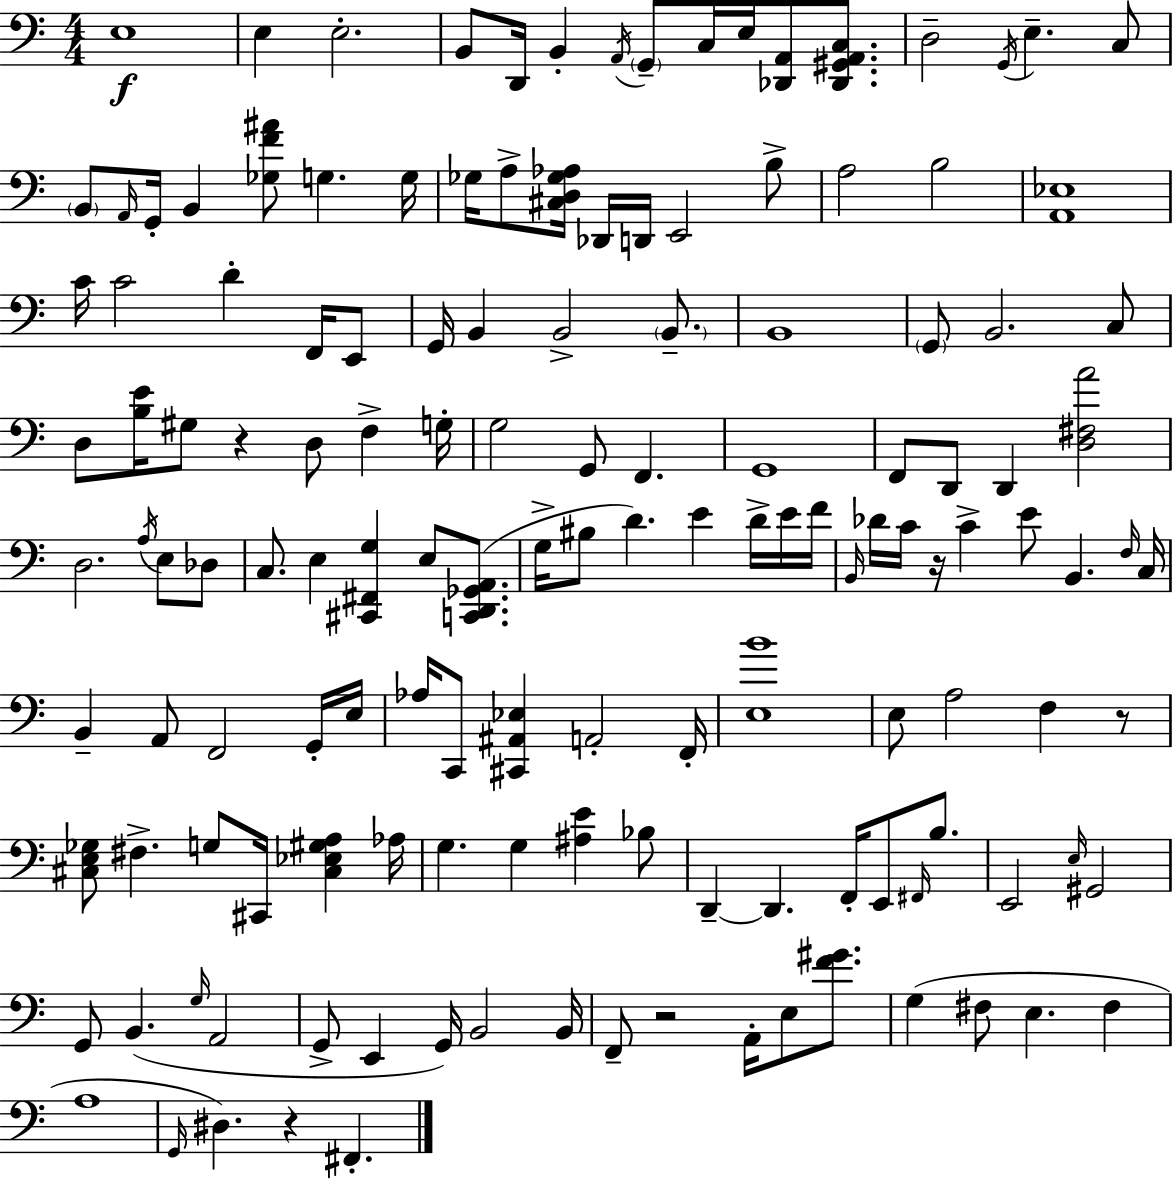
X:1
T:
M:4/4
L:1/8
K:Am clef=bass
!f!E,8 | E,2 .E,6 | B,, D,,/2 .B,,2 {/A,,/2} !tenuto!G,, C,/2 E,/2 [_D,,A,,] [_D,,^G,,A,,C,]3/2 | !tenuto!D,4 {/G,,/2} !tenuto!E,3 C, |
B,, {A,,/2} .G,,/2 B,,2 [_G,F^A] =G,3 =G,/2 | _G,/2 !accent!A, [^C,D,_G,_A,]/2 _D,,/2 =D,,/2 E,,4 !accent!B, | A,4 B,4 | [A,,_E,]8 |
C/2 C4 .D2 F,,/2 E,, | G,,/2 B,,2 !accent!B,,4 !tenuto!B,,3/2 | B,,8 | G,, B,,6 C, |
D, [B,E]/2 ^G, z2 D, !accent!F,2 .=G,/2 | G,4 G,, F,,3 | G,,8 | F,, D,, D,,2 [D,^F,A]4 |
D,6 {/A,/2} E, _D, | C,3/2 E,2 [^C,,^F,,G,]2 E, ([=C,,D,,_G,,A,,]3/2 | !accent!G,/2 ^B, D3) E2 !accent!D/2 E/2 F/2 | {B,,/2} _D/2 C/2 z/2 !accent!C2 E B,,3 {F,/2} C,/2 |
!tenuto!B,,2 A,, F,,4 .G,,/2 E,/2 | _A,/2 C,, [^C,,^A,,_E,]2 .=A,,4 .F,,/2 | [E,B]8 | E, A,4 F,2 z |
[^C,E,_G,] !accent!^F,3 =G, ^C,,/2 [^C,_E,^G,A,]2 _A,/2 | G,3 G,2 [^A,E]2 _B, | !tenuto!D,,2- D,,3 .F,,/2 E,, {^F,,/2} B,3/2 | E,,4 {E,/2} ^G,,4 |
G,, (B,,3 {G,/2} A,,4 | !accent!G,, E,,2 G,,/2) B,,4 B,,/2 | !tenuto!F,, z4 .A,,/2 E, [F^G]3/2 | (G,2 ^F, E,3 ^F,2 |
A,8 | {G,,/2} ^D,3) z2 .^F,,3 |]